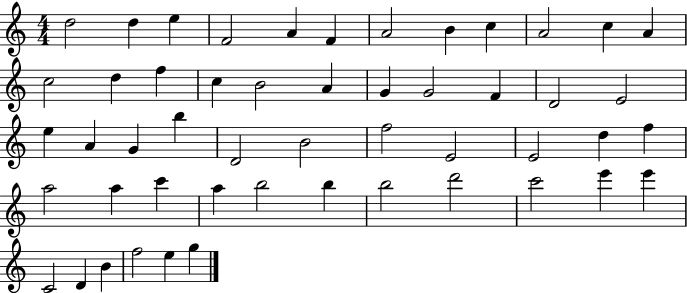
D5/h D5/q E5/q F4/h A4/q F4/q A4/h B4/q C5/q A4/h C5/q A4/q C5/h D5/q F5/q C5/q B4/h A4/q G4/q G4/h F4/q D4/h E4/h E5/q A4/q G4/q B5/q D4/h B4/h F5/h E4/h E4/h D5/q F5/q A5/h A5/q C6/q A5/q B5/h B5/q B5/h D6/h C6/h E6/q E6/q C4/h D4/q B4/q F5/h E5/q G5/q